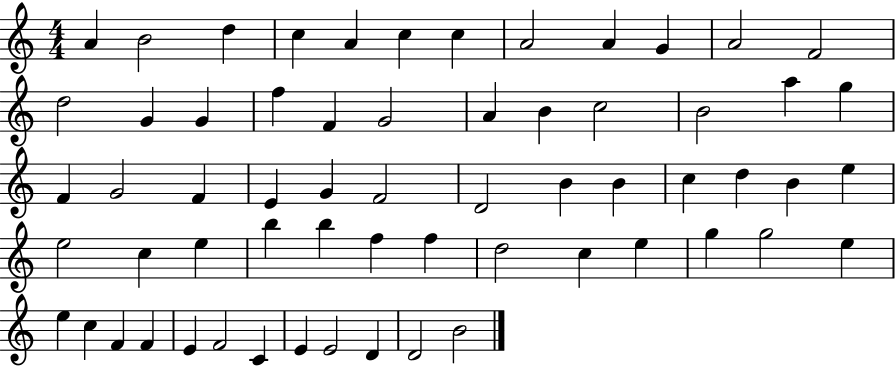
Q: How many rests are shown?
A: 0